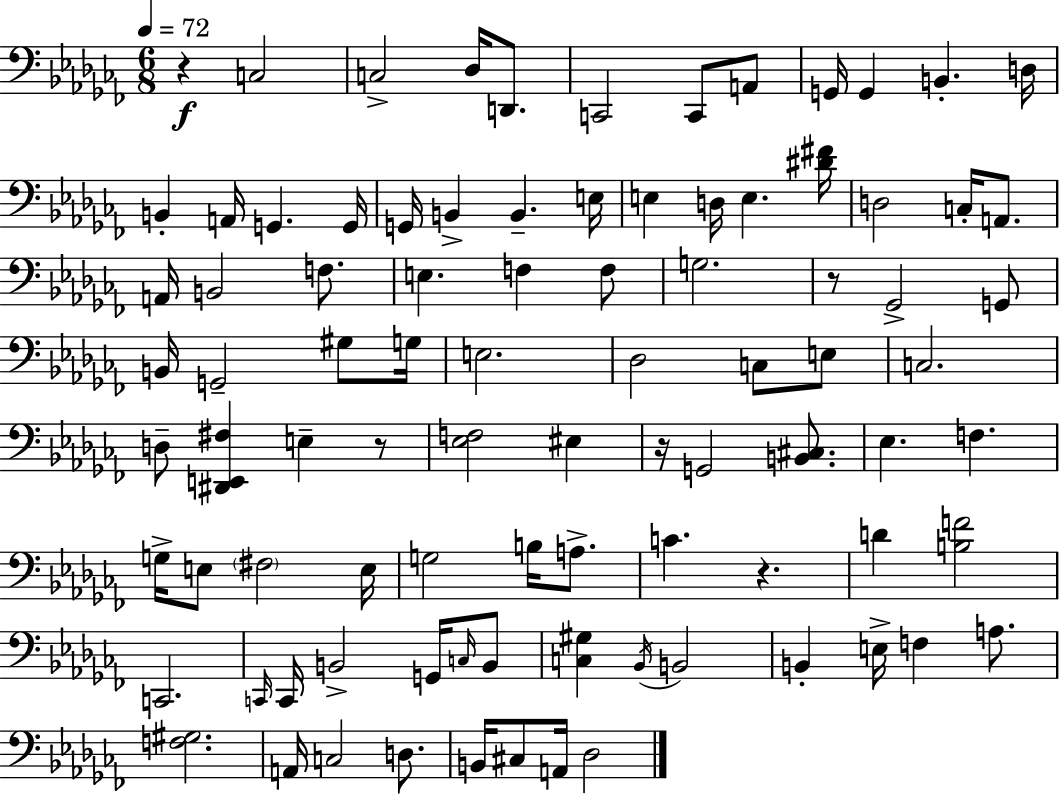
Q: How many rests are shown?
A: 5